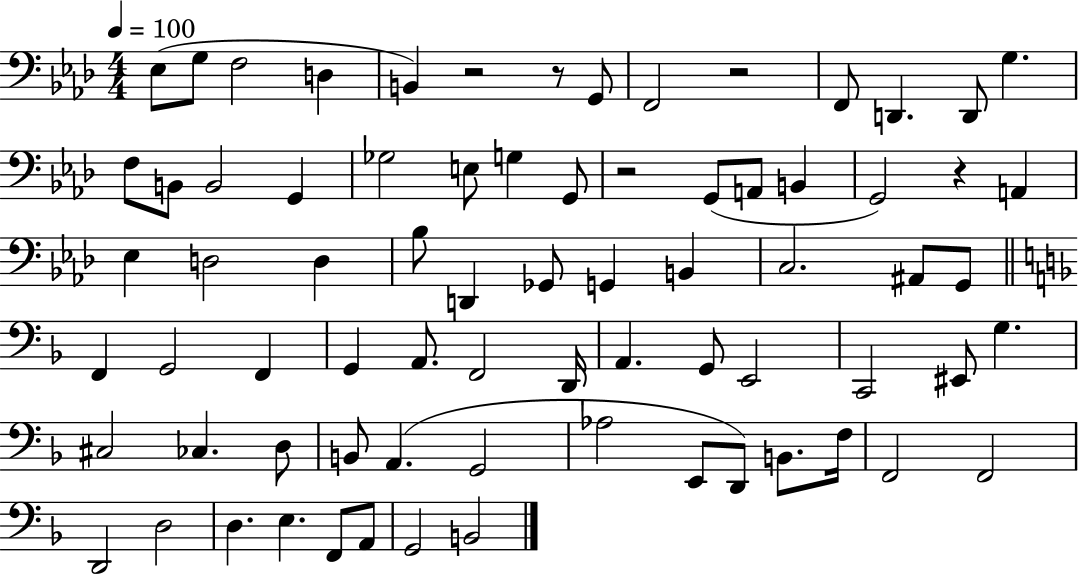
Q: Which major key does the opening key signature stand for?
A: Ab major